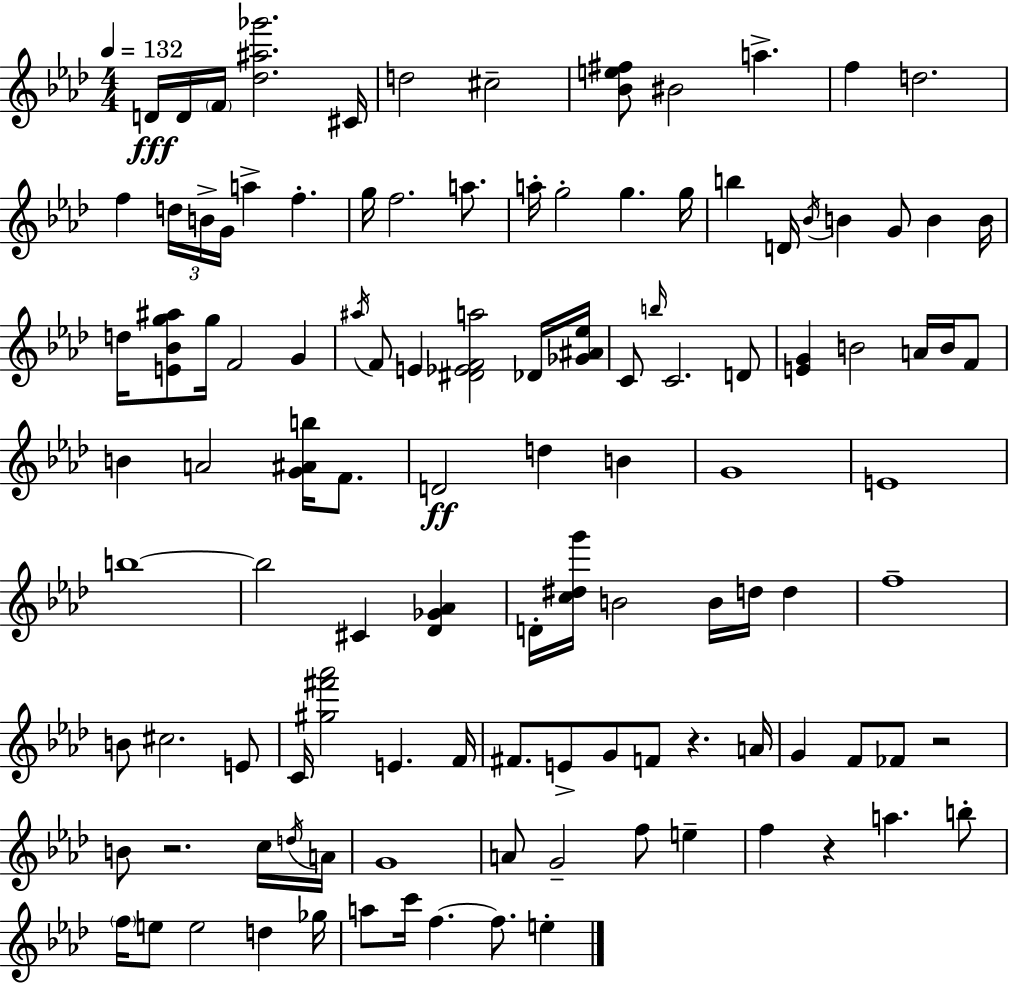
D4/s D4/s F4/s [Db5,A#5,Gb6]/h. C#4/s D5/h C#5/h [Bb4,E5,F#5]/e B#4/h A5/q. F5/q D5/h. F5/q 3(D5/s B4/s G4/s) A5/q F5/q. G5/s F5/h. A5/e. A5/s G5/h G5/q. G5/s B5/q D4/s {Bb4/s} B4/q G4/e B4/q B4/s D5/s [E4,Bb4,G5,A#5]/e G5/s F4/h G4/q {A#5/s} F4/e E4/q [D#4,Eb4,F4,A5]/h Db4/s [Gb4,A#4,Eb5]/s C4/e {B5/s} C4/h. D4/e [E4,G4]/q B4/h A4/s B4/s F4/e B4/q A4/h [G4,A#4,B5]/s F4/e. D4/h D5/q B4/q G4/w E4/w B5/w B5/h C#4/q [Db4,Gb4,Ab4]/q D4/s [C5,D#5,G6]/s B4/h B4/s D5/s D5/q F5/w B4/e C#5/h. E4/e C4/s [G#5,F#6,Ab6]/h E4/q. F4/s F#4/e. E4/e G4/e F4/e R/q. A4/s G4/q F4/e Fb4/e R/h B4/e R/h. C5/s {D5/s} A4/s G4/w A4/e G4/h F5/e E5/q F5/q R/q A5/q. B5/e F5/s E5/e E5/h D5/q Gb5/s A5/e C6/s F5/q. F5/e. E5/q